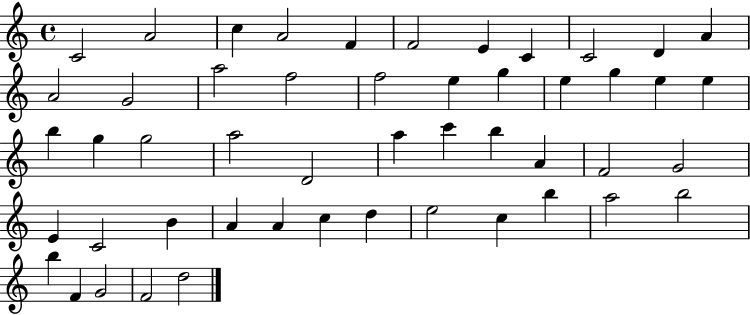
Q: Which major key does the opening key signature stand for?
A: C major